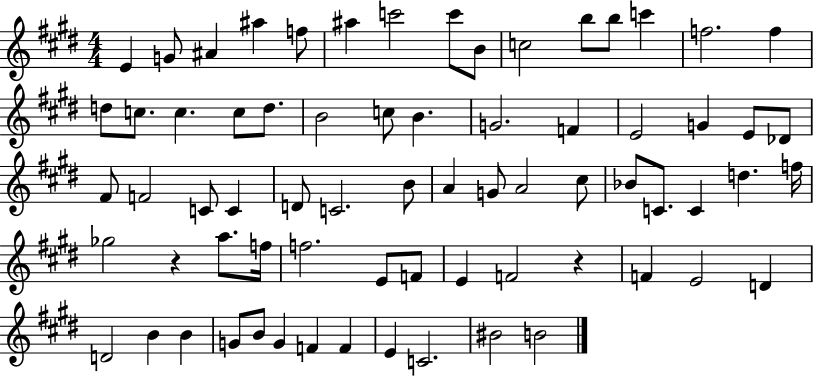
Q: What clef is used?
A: treble